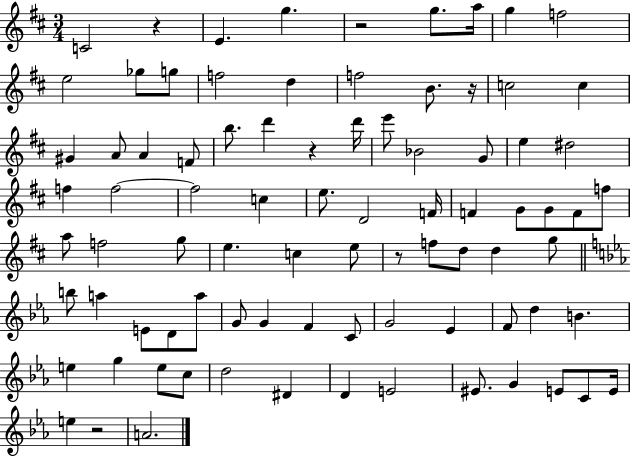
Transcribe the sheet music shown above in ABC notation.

X:1
T:
M:3/4
L:1/8
K:D
=C4 z2 | E3 g3 | z4 g3/2 a/2 | g2 =f4 |
e4 _g =g | =f4 d2 | =f4 B3/2 z/2 | =c4 =c2 |
^G2 A A2 =F | b3/2 d'2 z2 d'/2 | e' _B4 G | e2 ^d4 |
=f2 =f4- | =f4 =c2 | e3/2 D4 =F/2 | =F2 G G =F =f |
a =f4 g | e3 =c2 e | z =f d d2 g ||
K:Eb
=b =a2 =E D =a | G G2 F2 C | G4 E2 | F d2 =B3 |
=e2 g2 =e c | d4 ^D2 | D2 =E4 | ^E3/2 G2 =E C =E/2 |
=e2 z4 | =A6 |]